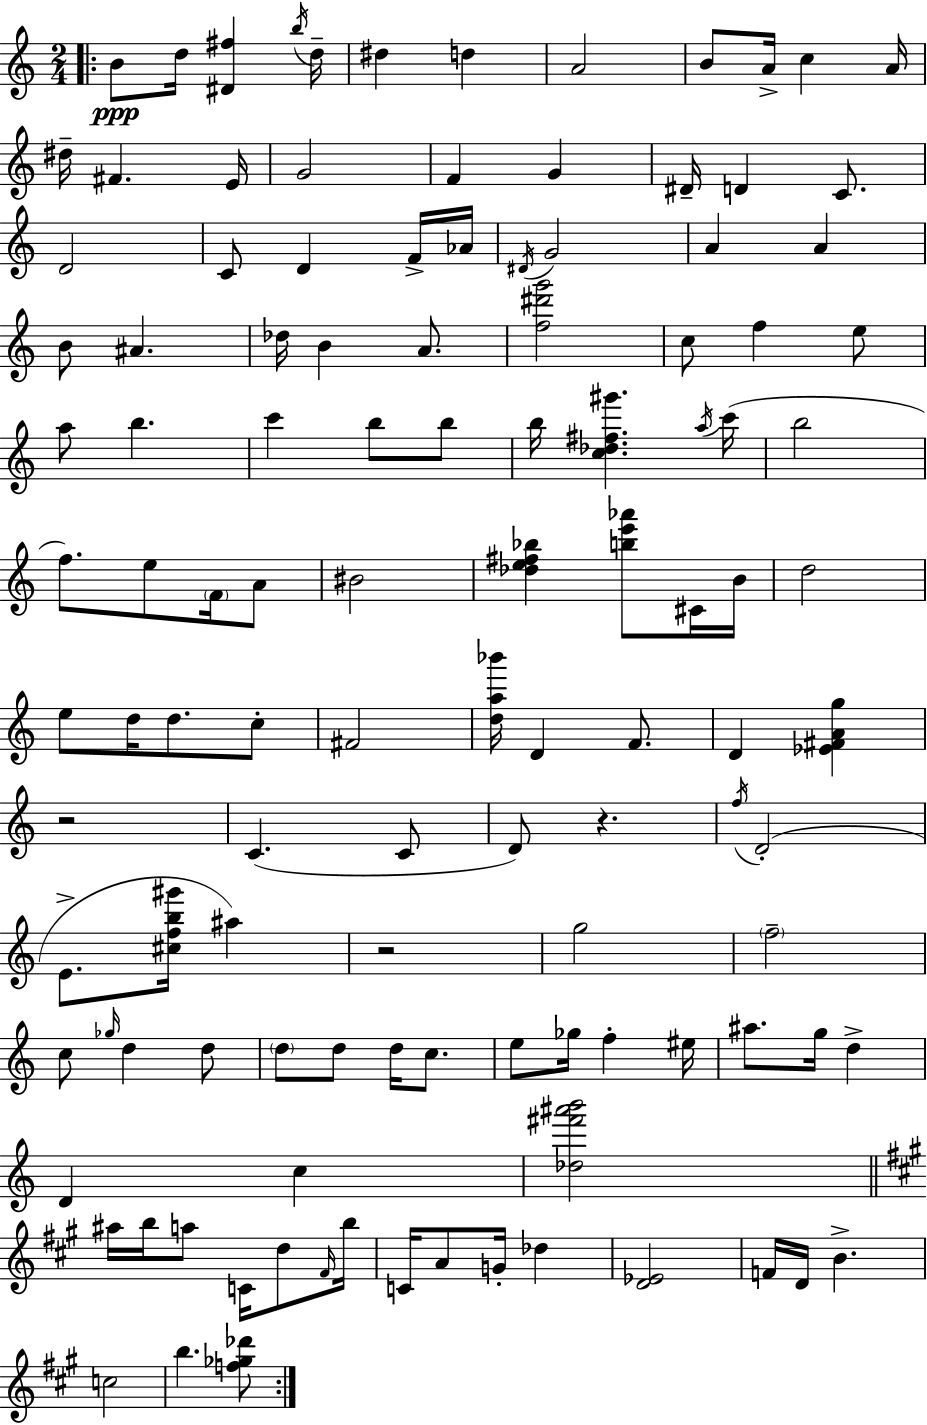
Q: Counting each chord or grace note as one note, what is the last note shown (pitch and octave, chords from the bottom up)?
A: [F5,Gb5,Db6]